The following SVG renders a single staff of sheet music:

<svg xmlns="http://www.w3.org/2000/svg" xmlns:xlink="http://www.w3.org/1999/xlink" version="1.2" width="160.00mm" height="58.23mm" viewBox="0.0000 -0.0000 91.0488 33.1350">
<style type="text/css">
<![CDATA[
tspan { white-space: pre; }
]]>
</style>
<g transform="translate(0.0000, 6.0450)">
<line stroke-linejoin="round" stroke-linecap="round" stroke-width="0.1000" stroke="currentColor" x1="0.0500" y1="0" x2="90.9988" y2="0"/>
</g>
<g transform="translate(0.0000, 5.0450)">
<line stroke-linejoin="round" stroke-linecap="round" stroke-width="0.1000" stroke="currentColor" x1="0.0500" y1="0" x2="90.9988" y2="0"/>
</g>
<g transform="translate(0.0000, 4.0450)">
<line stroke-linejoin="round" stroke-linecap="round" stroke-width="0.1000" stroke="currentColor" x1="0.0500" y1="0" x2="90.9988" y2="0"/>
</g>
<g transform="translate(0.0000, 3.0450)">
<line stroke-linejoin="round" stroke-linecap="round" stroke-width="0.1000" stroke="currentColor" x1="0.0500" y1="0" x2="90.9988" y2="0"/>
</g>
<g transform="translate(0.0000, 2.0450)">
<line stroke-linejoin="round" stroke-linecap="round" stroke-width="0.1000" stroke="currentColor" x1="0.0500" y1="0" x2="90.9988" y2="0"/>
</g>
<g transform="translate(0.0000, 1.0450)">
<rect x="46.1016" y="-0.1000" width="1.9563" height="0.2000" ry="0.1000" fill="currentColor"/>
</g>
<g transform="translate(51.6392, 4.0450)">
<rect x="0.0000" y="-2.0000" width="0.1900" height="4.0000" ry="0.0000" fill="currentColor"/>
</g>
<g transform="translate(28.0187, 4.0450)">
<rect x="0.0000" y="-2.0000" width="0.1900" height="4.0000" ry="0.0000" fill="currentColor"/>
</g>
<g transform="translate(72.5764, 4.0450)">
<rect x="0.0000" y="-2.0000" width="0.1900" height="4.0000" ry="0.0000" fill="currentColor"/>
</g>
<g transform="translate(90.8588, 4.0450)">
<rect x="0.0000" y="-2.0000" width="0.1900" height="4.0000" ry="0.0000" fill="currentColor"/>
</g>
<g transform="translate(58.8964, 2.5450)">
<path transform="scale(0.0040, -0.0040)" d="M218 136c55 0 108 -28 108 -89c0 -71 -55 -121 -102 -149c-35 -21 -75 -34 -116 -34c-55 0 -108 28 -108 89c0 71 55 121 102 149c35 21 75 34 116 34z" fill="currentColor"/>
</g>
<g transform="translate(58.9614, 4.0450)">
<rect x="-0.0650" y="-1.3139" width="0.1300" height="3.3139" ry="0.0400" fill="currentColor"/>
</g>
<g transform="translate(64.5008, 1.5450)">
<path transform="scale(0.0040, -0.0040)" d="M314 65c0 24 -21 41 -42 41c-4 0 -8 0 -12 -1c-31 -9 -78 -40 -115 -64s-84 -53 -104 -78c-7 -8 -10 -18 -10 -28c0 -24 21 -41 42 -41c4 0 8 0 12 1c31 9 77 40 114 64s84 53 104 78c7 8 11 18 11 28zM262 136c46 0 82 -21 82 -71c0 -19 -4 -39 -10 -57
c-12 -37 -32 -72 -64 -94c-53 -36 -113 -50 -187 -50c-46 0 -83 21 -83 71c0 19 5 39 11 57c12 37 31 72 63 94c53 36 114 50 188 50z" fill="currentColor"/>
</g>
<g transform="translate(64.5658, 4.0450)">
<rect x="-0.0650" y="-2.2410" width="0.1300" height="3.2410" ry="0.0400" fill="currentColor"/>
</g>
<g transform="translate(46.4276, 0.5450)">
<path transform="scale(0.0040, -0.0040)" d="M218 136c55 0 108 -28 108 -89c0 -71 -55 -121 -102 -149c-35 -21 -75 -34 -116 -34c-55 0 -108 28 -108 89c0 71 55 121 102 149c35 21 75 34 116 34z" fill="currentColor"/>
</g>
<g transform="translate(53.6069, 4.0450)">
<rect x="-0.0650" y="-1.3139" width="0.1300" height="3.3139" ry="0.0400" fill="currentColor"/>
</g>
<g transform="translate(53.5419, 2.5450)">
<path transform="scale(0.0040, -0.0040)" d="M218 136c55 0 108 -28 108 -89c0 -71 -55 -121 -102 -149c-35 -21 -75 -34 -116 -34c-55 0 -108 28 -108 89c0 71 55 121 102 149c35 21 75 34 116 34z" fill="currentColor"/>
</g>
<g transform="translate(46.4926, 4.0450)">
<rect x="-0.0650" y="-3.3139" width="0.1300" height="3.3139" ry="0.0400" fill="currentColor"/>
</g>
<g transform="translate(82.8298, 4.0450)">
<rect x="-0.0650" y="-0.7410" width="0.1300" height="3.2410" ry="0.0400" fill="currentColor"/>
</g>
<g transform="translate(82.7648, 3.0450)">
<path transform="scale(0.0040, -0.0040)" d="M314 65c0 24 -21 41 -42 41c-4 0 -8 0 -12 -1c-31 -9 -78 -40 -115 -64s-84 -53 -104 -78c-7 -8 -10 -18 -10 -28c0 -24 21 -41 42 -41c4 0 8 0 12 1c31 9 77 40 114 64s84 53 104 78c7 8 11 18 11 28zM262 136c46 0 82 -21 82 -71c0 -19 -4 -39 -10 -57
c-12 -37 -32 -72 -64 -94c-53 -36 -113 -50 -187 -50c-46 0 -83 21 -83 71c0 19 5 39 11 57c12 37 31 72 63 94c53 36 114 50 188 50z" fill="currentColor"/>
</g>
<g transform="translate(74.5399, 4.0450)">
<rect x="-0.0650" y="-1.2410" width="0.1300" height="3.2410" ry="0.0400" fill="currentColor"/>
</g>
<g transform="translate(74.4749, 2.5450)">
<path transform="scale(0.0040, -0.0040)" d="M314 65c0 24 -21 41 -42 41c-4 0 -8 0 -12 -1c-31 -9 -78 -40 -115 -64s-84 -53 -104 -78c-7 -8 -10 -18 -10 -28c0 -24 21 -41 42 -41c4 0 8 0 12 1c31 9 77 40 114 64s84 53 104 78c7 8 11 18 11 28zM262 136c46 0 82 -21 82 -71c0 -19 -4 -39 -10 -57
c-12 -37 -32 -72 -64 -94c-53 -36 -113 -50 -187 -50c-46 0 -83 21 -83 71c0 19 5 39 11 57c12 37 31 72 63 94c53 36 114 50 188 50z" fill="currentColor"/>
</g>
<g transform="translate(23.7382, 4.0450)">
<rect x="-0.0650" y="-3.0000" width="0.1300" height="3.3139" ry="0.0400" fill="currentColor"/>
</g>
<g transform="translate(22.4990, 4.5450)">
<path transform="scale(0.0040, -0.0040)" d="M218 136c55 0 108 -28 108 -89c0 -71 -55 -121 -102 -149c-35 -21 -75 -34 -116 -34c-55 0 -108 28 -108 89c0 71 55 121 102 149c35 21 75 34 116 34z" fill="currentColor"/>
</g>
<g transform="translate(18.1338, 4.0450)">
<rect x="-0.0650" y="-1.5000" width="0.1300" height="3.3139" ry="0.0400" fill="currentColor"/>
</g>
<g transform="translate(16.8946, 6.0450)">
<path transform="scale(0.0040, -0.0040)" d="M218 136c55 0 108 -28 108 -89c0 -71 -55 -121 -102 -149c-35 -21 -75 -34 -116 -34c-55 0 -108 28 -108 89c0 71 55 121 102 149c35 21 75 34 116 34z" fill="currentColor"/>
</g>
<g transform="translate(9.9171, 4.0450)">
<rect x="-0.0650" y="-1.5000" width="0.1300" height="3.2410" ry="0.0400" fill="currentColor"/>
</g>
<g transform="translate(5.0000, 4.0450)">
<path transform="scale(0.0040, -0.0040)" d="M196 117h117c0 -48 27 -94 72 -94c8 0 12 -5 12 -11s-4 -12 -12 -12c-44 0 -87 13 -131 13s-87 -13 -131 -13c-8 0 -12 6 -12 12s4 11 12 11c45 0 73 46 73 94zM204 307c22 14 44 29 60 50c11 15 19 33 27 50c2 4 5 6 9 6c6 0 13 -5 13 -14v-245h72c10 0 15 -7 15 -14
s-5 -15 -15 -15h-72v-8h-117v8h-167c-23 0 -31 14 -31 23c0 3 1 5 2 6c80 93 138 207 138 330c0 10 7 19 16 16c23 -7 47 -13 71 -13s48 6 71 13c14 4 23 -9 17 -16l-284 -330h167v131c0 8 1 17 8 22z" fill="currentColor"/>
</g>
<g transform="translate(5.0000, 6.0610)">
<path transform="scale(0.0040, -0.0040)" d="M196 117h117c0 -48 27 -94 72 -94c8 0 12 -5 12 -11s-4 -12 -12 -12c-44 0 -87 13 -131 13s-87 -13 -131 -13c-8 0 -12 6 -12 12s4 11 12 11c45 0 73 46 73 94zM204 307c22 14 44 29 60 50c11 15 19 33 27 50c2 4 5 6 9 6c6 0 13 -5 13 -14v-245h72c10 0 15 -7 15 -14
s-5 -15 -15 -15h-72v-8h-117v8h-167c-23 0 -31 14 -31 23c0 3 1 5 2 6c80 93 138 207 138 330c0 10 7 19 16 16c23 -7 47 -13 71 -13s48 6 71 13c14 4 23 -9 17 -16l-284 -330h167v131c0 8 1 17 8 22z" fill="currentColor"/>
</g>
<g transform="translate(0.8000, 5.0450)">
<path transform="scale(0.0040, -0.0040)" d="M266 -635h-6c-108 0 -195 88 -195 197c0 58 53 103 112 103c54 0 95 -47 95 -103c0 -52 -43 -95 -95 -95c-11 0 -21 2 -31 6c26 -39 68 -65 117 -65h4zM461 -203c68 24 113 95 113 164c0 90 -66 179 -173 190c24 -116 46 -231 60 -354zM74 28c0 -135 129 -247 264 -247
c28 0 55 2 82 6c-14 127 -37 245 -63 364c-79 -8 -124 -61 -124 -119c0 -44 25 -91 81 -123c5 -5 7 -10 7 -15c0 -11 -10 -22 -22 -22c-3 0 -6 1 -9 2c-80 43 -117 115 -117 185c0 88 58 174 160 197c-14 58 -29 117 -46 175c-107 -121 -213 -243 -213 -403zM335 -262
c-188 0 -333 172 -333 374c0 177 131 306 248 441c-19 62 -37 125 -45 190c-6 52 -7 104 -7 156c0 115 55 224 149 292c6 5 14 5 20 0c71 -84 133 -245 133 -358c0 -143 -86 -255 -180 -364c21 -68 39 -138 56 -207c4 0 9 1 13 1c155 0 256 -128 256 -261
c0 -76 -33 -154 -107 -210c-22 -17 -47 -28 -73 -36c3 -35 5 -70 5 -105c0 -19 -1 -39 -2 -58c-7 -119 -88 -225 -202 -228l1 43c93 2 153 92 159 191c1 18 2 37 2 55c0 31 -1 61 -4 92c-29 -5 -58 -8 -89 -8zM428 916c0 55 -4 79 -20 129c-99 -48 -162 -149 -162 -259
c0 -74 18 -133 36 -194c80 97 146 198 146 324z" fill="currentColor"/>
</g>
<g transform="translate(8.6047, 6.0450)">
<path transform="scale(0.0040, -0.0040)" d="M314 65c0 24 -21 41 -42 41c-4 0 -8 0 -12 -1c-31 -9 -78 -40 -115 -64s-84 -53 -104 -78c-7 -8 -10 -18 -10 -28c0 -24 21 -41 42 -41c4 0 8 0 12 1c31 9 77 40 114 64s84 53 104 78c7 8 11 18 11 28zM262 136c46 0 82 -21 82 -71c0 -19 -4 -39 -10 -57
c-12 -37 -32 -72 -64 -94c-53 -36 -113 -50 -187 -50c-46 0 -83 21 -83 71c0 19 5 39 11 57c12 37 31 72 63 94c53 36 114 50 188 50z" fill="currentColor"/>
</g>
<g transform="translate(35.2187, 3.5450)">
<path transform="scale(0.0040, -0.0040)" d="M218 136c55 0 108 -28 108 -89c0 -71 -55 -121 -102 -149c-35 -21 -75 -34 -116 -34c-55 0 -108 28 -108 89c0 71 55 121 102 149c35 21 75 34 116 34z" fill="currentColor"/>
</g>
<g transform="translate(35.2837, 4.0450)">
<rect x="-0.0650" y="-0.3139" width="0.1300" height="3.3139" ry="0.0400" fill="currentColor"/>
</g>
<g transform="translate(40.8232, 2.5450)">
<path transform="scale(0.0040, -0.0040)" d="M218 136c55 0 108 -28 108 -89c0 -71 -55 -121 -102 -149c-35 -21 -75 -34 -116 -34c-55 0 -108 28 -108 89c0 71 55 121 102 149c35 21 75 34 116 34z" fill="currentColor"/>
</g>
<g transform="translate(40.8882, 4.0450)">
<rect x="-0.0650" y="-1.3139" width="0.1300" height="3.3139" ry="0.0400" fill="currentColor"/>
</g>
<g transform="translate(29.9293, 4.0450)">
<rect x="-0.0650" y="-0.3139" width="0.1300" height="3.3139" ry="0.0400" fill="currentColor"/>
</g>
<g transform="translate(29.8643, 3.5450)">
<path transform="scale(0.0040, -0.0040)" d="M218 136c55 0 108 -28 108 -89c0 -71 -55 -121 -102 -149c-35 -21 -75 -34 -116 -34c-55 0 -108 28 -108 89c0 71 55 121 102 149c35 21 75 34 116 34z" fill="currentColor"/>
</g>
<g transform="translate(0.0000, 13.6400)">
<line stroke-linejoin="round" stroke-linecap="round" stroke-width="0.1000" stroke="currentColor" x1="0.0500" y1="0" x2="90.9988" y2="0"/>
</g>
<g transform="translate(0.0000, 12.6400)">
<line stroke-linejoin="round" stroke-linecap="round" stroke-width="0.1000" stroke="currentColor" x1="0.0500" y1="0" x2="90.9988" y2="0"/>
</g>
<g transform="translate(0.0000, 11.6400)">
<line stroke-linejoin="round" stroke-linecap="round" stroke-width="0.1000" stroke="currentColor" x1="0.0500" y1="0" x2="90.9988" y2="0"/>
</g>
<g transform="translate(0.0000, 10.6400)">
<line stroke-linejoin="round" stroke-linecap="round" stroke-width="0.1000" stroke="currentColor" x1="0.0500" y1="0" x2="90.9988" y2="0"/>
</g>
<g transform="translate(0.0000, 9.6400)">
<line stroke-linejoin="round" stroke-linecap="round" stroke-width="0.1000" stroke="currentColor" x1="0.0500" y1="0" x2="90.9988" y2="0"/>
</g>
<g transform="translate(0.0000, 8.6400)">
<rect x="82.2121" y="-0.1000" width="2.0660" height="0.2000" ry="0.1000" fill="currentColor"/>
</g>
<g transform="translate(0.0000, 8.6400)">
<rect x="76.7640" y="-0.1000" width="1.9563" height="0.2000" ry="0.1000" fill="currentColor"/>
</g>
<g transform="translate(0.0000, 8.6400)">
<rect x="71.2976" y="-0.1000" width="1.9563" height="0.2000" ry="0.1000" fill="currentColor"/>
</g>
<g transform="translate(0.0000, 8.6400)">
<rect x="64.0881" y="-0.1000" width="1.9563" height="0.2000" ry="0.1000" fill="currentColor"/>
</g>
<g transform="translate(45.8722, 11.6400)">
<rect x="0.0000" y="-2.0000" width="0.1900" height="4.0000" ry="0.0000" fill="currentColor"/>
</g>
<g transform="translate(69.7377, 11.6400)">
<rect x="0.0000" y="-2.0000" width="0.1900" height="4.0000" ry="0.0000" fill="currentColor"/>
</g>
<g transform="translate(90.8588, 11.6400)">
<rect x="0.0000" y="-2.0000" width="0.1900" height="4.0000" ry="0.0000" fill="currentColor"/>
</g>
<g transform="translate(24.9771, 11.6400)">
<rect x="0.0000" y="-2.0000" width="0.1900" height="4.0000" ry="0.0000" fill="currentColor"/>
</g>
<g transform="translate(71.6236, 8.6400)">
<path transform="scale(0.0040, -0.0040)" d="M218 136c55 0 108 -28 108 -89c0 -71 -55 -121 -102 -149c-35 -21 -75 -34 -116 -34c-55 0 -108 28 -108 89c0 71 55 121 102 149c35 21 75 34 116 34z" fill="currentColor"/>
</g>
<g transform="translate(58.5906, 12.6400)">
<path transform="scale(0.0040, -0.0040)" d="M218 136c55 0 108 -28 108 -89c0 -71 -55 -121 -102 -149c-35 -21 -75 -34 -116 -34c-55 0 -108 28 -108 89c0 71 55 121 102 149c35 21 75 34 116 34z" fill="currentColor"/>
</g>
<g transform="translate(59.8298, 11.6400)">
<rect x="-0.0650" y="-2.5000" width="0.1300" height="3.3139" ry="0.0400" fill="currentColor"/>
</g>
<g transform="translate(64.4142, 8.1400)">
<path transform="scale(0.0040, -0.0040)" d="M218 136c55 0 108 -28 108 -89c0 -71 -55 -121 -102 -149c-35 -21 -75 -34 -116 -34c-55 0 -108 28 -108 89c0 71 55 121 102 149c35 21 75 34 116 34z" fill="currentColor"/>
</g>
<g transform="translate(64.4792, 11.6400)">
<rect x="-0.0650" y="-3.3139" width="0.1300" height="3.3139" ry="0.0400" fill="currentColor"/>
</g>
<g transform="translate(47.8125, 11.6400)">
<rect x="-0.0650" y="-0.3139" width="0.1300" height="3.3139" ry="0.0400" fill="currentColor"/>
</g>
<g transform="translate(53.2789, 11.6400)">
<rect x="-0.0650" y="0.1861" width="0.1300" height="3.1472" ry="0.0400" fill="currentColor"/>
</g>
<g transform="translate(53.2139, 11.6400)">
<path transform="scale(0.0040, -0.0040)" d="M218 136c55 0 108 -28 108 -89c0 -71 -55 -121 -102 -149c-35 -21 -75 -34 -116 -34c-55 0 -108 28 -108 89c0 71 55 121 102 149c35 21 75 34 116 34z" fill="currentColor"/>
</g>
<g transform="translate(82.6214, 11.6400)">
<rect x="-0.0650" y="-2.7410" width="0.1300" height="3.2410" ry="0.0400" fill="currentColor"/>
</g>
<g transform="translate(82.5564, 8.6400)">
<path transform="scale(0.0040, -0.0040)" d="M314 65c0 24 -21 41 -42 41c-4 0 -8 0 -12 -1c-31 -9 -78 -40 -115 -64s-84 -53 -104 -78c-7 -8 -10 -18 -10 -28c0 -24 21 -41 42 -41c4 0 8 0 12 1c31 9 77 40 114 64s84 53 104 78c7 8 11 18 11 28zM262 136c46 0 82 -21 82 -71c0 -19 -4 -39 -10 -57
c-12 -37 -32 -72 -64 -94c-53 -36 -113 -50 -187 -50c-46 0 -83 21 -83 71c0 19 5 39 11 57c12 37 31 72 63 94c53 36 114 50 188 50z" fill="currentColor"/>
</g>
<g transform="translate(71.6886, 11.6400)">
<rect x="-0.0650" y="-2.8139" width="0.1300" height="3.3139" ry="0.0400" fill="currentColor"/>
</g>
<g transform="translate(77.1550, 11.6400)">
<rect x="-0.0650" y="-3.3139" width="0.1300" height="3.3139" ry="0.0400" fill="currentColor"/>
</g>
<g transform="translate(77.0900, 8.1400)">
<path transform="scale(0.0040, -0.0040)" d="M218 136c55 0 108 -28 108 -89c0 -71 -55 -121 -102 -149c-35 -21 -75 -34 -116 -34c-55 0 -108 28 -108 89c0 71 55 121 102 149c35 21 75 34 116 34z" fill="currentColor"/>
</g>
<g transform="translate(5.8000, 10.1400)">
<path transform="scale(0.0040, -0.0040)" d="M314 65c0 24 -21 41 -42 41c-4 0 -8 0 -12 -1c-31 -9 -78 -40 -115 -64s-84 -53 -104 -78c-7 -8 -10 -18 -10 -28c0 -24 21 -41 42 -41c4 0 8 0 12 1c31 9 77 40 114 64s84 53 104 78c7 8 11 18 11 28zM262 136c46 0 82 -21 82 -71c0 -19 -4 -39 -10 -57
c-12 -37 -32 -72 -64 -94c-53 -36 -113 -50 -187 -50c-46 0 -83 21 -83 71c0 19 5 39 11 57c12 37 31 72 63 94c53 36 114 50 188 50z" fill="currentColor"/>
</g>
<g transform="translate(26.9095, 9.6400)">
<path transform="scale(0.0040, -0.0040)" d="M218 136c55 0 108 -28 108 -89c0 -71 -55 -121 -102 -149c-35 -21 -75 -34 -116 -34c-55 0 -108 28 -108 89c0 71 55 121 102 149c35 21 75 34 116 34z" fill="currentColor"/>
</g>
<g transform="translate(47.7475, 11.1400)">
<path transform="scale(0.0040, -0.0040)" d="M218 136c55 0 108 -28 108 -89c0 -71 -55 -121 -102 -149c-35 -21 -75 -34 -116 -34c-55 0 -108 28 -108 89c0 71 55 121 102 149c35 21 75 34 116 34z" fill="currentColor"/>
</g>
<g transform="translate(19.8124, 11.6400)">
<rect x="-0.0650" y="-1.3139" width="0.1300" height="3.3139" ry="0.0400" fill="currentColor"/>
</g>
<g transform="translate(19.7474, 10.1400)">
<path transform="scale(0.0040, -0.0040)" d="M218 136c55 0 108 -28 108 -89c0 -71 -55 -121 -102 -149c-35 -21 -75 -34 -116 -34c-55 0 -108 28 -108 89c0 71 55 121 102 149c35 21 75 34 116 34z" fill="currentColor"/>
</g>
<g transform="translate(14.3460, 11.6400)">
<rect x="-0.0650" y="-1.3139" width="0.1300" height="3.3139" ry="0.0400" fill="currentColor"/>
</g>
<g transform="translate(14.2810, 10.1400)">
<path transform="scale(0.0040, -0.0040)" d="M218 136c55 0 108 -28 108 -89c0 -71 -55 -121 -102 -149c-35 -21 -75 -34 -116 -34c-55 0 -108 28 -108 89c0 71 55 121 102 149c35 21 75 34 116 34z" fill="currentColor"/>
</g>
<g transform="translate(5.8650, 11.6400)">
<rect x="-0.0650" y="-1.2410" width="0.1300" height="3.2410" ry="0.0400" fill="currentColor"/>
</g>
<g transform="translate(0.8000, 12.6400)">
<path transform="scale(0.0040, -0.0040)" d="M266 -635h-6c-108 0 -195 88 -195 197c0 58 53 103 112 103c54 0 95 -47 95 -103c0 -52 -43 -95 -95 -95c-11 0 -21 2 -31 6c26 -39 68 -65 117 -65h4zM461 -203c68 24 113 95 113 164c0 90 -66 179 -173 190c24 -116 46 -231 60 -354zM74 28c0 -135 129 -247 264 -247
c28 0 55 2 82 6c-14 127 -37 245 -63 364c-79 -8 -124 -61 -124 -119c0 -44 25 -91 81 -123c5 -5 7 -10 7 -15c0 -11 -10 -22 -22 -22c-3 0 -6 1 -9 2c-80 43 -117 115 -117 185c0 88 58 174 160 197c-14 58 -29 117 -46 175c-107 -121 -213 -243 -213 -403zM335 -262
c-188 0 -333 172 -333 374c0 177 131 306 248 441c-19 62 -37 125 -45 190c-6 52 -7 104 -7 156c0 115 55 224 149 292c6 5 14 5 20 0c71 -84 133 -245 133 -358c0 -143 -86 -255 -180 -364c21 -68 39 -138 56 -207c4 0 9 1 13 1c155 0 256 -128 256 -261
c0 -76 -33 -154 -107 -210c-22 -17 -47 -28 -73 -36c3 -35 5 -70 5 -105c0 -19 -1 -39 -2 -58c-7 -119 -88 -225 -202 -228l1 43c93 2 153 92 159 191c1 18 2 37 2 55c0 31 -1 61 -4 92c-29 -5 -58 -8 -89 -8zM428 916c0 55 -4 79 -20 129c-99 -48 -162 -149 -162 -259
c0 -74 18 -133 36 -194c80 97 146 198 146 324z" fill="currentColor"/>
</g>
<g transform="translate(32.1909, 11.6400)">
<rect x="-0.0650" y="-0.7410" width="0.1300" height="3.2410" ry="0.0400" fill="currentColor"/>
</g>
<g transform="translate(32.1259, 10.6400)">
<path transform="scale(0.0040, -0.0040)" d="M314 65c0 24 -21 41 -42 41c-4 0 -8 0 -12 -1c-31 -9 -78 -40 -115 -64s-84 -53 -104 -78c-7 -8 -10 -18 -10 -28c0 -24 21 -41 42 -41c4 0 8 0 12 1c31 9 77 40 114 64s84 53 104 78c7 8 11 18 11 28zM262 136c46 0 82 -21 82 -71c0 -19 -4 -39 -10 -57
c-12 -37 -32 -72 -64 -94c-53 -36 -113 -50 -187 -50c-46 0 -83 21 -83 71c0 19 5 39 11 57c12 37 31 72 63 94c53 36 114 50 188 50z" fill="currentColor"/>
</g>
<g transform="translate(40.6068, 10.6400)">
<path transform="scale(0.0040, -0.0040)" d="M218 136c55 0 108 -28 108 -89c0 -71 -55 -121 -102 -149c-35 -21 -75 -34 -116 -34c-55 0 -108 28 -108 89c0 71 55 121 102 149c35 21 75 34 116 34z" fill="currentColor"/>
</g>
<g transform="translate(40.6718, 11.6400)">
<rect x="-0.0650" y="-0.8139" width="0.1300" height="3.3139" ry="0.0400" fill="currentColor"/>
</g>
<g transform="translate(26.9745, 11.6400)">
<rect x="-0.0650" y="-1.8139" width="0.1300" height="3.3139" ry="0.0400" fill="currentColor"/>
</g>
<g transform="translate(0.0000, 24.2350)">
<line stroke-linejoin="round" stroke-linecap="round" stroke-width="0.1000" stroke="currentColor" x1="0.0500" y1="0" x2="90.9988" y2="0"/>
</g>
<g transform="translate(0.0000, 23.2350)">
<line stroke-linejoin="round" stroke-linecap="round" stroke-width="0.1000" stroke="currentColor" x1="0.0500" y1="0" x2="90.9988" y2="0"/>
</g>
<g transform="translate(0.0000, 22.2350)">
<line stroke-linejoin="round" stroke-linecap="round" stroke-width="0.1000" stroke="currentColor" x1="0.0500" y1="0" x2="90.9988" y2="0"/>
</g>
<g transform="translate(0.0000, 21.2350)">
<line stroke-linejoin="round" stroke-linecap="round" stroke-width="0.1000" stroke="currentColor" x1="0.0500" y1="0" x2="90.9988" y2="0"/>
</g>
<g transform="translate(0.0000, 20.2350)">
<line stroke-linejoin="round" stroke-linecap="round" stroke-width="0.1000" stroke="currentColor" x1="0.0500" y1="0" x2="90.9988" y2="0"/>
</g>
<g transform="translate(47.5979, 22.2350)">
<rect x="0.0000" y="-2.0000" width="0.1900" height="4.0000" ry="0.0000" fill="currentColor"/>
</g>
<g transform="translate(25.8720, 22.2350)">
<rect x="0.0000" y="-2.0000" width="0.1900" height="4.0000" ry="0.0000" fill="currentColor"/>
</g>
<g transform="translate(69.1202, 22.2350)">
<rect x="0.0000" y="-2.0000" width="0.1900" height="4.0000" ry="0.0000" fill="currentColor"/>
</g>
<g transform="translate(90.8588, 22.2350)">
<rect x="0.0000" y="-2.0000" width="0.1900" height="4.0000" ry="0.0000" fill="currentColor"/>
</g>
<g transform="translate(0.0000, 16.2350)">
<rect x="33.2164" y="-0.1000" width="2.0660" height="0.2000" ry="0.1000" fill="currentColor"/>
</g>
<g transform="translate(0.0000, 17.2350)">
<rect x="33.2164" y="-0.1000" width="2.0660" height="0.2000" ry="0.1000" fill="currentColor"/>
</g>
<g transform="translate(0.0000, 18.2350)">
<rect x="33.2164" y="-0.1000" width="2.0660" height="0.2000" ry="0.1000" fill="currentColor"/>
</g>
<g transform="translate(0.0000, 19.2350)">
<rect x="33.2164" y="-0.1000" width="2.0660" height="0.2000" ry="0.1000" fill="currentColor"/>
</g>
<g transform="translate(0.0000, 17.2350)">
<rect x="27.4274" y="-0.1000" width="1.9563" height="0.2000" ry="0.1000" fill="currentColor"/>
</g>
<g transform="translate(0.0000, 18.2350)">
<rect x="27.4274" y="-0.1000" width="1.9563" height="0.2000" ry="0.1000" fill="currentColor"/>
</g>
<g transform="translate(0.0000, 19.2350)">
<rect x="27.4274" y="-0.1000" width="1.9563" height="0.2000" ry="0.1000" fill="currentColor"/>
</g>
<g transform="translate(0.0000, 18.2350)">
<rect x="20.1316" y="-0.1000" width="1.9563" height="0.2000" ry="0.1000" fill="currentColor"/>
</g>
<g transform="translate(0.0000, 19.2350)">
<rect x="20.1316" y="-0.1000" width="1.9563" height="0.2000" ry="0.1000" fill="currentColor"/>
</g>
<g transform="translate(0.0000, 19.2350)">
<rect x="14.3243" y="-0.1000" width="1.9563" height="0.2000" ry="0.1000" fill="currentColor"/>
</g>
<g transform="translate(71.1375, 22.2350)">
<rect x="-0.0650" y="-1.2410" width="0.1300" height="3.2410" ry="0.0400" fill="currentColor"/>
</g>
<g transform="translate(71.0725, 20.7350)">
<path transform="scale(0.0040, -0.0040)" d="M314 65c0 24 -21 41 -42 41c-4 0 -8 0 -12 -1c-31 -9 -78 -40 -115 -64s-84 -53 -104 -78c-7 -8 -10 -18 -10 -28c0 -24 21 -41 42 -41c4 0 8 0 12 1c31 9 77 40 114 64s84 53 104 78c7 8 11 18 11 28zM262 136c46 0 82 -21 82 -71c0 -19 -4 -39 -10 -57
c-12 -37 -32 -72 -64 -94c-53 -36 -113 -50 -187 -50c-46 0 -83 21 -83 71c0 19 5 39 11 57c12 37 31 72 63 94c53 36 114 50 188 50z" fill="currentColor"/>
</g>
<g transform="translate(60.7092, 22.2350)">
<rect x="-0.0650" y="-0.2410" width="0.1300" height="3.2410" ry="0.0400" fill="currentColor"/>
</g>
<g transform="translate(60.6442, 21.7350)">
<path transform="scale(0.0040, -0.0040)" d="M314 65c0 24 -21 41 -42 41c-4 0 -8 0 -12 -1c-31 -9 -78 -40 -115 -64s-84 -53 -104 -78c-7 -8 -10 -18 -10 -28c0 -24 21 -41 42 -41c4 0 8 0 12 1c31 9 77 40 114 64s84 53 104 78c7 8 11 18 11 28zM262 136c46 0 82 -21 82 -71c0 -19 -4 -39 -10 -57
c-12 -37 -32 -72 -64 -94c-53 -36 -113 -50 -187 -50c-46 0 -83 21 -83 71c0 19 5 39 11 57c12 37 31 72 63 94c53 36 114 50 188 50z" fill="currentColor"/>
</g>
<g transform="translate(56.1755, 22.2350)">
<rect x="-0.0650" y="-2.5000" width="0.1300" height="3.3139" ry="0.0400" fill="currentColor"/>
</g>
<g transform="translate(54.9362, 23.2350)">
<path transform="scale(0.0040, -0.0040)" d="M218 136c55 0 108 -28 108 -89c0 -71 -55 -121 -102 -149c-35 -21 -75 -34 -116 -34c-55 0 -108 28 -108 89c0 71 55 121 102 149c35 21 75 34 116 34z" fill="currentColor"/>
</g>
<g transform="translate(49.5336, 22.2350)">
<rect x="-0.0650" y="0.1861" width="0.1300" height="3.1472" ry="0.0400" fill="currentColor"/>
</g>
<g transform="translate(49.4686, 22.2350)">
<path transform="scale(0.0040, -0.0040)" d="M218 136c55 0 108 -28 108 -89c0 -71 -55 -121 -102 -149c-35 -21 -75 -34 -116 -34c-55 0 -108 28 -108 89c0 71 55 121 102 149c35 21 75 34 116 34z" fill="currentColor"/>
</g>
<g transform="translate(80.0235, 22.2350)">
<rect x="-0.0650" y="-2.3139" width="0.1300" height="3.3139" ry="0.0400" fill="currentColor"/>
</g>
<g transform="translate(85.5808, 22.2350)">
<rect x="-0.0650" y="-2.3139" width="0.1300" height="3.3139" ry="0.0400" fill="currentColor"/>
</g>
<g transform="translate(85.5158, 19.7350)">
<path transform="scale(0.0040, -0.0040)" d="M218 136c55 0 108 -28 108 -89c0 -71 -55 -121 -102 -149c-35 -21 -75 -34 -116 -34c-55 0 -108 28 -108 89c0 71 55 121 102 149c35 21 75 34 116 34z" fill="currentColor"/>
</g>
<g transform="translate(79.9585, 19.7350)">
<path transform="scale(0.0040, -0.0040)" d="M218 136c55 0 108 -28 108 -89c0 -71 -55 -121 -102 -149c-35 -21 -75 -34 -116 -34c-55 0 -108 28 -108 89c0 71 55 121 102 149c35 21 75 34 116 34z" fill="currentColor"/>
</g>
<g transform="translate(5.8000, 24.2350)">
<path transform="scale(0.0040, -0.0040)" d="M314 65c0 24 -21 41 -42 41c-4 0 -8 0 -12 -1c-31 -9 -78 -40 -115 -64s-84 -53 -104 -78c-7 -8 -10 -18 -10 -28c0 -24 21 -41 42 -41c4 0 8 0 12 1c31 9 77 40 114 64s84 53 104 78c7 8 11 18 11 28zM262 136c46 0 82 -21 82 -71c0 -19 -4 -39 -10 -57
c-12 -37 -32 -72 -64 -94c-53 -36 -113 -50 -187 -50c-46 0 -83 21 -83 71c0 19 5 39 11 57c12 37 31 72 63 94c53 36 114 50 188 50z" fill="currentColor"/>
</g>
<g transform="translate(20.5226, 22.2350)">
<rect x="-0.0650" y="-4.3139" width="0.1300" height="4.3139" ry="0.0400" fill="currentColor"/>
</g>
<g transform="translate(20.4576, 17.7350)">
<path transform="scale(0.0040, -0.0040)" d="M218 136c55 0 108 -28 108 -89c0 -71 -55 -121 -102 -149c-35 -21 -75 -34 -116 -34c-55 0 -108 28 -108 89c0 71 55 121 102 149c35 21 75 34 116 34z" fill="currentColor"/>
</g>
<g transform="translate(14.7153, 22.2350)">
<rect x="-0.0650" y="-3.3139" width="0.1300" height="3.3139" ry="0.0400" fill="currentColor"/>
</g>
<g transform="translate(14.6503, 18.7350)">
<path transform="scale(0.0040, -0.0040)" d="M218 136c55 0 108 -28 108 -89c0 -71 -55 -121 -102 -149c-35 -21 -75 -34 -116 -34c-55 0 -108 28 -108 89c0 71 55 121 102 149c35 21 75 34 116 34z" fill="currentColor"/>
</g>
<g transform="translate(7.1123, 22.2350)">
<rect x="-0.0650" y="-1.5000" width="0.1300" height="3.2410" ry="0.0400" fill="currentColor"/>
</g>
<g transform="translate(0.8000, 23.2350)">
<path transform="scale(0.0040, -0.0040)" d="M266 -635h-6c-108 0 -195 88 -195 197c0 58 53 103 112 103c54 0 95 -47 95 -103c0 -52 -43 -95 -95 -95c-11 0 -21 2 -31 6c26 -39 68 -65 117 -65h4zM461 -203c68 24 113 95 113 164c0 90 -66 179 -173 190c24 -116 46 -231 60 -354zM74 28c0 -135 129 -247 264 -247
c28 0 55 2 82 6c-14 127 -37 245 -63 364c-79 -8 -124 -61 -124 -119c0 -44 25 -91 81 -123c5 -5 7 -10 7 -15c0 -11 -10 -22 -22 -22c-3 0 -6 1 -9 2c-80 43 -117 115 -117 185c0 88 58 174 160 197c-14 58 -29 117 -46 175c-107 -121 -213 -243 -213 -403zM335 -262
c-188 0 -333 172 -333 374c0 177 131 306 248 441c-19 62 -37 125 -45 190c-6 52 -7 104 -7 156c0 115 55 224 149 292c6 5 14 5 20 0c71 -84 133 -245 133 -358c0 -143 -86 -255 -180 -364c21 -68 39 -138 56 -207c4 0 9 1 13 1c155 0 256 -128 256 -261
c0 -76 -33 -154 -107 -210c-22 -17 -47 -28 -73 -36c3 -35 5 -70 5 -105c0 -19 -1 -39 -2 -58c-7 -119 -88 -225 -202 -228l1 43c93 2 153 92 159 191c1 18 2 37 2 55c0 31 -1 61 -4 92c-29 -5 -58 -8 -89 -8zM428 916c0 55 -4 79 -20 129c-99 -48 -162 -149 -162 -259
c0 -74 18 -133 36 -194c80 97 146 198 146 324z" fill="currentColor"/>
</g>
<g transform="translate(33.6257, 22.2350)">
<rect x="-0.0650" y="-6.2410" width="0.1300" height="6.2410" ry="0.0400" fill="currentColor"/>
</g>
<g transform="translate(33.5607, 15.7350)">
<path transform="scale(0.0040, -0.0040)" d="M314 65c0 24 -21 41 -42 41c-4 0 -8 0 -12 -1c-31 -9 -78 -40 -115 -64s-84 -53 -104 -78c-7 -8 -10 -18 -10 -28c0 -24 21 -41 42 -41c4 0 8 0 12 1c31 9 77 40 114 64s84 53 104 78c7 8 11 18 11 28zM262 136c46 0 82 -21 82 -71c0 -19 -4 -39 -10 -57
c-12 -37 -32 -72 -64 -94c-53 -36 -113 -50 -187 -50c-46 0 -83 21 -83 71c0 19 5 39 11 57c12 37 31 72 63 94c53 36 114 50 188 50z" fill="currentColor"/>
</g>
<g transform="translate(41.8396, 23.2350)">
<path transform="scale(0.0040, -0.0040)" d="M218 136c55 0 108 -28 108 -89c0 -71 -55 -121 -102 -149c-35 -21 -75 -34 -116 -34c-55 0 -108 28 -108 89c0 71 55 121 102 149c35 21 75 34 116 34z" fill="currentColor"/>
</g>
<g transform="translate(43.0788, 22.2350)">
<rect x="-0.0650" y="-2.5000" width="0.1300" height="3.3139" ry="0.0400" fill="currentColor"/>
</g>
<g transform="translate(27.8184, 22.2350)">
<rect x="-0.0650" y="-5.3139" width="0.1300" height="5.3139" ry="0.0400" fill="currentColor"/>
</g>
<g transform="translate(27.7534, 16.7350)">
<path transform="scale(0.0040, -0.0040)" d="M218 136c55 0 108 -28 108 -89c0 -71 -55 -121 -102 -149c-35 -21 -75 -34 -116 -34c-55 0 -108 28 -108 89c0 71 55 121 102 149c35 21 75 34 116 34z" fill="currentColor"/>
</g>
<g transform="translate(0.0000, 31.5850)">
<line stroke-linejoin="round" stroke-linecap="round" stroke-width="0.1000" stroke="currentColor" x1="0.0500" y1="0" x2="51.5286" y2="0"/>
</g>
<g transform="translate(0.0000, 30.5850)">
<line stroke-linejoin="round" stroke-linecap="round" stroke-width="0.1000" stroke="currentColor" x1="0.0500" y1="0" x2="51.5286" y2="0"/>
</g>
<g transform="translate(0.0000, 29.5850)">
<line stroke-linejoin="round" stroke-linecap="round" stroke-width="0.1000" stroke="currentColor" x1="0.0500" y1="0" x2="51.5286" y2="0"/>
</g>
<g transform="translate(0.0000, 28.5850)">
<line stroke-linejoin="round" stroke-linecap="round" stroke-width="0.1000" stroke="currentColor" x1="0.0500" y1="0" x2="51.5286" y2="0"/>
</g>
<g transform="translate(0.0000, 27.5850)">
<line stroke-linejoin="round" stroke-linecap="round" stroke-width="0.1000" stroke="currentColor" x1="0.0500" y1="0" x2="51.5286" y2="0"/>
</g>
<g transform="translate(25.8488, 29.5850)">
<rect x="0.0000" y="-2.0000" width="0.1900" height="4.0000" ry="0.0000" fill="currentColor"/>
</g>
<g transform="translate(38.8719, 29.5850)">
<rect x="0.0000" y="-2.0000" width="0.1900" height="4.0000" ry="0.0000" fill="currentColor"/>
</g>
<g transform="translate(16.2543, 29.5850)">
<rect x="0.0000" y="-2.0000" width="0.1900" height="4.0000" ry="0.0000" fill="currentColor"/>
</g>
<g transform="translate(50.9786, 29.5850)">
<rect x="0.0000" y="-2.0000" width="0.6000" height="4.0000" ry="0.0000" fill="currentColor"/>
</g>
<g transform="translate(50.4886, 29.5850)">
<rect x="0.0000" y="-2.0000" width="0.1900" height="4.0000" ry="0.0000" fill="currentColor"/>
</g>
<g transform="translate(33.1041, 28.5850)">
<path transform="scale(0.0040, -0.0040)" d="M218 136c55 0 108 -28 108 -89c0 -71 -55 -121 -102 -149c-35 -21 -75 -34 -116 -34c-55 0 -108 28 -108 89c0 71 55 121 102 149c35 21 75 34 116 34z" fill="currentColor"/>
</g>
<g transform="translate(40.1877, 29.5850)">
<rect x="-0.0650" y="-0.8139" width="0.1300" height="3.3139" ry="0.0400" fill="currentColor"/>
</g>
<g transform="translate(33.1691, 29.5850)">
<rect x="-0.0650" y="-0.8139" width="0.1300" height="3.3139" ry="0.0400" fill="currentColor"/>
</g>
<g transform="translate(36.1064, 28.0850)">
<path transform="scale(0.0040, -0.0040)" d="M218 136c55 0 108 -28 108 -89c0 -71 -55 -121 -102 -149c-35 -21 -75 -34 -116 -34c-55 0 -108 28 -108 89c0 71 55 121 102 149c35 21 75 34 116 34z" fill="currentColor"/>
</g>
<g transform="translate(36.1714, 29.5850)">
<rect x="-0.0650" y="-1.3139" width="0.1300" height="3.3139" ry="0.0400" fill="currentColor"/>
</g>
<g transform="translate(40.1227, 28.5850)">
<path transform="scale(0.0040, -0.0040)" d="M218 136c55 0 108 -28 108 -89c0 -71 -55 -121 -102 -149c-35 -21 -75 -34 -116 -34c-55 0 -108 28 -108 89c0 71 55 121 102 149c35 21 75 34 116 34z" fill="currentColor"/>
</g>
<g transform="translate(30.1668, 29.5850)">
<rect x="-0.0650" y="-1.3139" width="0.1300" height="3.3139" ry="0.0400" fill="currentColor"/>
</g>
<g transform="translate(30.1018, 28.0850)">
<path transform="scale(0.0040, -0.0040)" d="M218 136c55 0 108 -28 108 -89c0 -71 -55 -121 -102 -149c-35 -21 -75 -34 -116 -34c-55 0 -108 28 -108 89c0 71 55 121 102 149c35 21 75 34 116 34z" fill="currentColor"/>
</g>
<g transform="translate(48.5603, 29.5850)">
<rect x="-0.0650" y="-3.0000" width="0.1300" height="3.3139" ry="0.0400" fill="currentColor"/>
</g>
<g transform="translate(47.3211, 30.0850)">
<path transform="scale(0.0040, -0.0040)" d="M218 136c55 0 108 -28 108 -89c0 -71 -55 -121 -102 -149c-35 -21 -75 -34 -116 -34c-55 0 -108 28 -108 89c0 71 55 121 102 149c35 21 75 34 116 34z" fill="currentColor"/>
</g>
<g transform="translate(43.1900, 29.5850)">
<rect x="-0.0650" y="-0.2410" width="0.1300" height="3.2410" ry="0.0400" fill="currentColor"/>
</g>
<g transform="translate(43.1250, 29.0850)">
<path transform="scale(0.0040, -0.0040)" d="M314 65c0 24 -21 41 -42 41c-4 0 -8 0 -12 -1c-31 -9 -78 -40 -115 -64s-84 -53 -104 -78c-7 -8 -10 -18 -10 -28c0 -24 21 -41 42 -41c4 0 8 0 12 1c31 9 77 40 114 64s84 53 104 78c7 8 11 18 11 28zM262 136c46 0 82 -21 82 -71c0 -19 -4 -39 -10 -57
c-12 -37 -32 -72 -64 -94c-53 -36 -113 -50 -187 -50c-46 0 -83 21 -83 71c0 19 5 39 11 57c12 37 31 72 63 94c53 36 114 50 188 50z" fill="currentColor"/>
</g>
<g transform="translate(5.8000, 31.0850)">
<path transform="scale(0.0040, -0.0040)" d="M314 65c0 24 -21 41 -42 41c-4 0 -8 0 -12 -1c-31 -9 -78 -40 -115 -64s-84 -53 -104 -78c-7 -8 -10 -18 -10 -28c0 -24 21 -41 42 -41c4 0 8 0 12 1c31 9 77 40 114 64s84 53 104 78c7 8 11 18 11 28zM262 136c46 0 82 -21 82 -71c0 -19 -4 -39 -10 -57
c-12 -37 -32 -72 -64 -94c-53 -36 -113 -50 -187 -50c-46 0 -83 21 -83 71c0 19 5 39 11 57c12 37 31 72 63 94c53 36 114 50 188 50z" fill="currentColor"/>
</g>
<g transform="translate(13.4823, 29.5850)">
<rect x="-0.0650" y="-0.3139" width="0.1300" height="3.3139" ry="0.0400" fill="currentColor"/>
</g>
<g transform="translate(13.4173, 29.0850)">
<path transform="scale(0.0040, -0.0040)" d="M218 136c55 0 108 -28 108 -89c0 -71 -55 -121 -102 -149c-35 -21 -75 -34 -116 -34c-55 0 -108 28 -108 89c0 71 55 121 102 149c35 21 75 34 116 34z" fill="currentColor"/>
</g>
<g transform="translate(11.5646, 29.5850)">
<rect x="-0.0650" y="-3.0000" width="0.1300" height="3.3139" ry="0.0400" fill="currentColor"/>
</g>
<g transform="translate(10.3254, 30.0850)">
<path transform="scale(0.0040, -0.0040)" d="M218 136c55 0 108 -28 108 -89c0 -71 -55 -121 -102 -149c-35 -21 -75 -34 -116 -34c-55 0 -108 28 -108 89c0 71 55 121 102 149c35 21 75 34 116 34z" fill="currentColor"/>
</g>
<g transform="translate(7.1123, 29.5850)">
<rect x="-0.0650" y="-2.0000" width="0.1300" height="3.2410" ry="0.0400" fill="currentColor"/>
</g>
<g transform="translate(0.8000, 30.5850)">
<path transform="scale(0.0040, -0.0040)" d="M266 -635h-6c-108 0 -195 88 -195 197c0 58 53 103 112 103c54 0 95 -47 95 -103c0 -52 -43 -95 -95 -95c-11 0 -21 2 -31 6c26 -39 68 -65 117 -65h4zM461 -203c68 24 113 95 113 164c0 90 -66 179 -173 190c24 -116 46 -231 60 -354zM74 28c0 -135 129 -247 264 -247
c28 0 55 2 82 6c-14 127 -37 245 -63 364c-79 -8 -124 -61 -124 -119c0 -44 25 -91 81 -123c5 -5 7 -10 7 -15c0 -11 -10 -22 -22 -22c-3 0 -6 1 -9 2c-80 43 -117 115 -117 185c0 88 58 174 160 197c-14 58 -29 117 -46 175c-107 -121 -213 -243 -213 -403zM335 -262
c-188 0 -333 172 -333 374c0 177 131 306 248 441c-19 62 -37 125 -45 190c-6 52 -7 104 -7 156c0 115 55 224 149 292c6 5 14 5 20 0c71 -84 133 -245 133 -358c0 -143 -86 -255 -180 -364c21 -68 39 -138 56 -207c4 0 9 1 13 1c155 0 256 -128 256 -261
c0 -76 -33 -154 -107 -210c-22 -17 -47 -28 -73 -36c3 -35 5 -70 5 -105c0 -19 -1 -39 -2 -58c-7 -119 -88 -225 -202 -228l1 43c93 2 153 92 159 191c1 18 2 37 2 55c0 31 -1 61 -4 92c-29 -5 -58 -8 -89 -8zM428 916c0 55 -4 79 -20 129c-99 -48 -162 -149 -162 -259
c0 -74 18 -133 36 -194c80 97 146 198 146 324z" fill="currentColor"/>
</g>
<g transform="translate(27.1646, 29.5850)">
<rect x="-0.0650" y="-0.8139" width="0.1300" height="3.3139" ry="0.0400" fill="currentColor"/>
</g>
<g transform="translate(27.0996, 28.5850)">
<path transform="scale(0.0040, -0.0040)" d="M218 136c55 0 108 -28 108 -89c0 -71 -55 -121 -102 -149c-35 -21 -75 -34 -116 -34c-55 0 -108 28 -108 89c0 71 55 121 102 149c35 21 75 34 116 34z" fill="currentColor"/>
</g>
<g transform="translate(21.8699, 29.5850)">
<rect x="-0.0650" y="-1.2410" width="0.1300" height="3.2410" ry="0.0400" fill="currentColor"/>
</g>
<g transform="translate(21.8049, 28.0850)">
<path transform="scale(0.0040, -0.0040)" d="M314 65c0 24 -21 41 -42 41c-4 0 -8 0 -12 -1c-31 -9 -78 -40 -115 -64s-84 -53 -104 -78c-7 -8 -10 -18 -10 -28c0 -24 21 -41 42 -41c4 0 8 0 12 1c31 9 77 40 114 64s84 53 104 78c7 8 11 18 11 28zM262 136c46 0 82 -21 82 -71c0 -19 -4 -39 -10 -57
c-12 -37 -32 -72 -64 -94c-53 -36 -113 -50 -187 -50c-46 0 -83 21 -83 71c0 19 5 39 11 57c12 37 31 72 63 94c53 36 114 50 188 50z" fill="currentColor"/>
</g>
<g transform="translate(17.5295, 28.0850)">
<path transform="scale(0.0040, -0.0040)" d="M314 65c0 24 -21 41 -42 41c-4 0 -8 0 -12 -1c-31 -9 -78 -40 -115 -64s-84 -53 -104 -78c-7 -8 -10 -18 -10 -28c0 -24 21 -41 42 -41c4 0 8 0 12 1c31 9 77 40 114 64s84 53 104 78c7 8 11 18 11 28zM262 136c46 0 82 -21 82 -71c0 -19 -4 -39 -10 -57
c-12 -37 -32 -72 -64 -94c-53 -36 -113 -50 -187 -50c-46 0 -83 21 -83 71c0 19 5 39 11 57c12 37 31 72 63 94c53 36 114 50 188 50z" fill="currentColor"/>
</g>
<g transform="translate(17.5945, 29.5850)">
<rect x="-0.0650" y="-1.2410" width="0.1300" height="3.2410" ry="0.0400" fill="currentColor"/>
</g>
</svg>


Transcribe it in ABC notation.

X:1
T:
M:4/4
L:1/8
K:C
E4 E2 A2 | c2 c2 e2 b2 | e2 e2 g4 | e4 d4 |
e4 e2 e2 | f2 d4 d2 | c2 B2 G2 b2 | a2 b2 a4 |
E4 b2 d'2 | f'2 a'4 G2 | B2 G2 c4 | e4 g2 g2 |
F4 A2 c2 | e4 e4 | d2 e2 d2 e2 | d2 c4 A2 |]